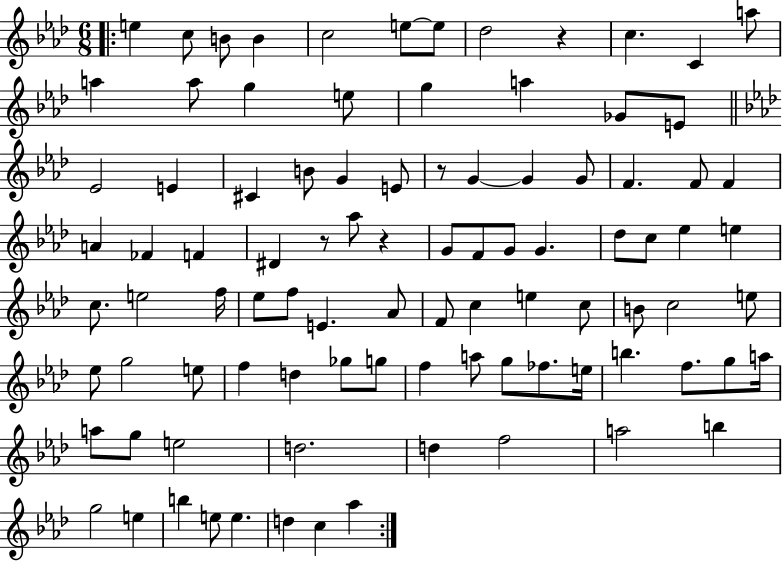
{
  \clef treble
  \numericTimeSignature
  \time 6/8
  \key aes \major
  \repeat volta 2 { \bar ".|:" e''4 c''8 b'8 b'4 | c''2 e''8~ e''8 | des''2 r4 | c''4. c'4 a''8 | \break a''4 a''8 g''4 e''8 | g''4 a''4 ges'8 e'8 | \bar "||" \break \key f \minor ees'2 e'4 | cis'4 b'8 g'4 e'8 | r8 g'4~ g'4 g'8 | f'4. f'8 f'4 | \break a'4 fes'4 f'4 | dis'4 r8 aes''8 r4 | g'8 f'8 g'8 g'4. | des''8 c''8 ees''4 e''4 | \break c''8. e''2 f''16 | ees''8 f''8 e'4. aes'8 | f'8 c''4 e''4 c''8 | b'8 c''2 e''8 | \break ees''8 g''2 e''8 | f''4 d''4 ges''8 g''8 | f''4 a''8 g''8 fes''8. e''16 | b''4. f''8. g''8 a''16 | \break a''8 g''8 e''2 | d''2. | d''4 f''2 | a''2 b''4 | \break g''2 e''4 | b''4 e''8 e''4. | d''4 c''4 aes''4 | }
}